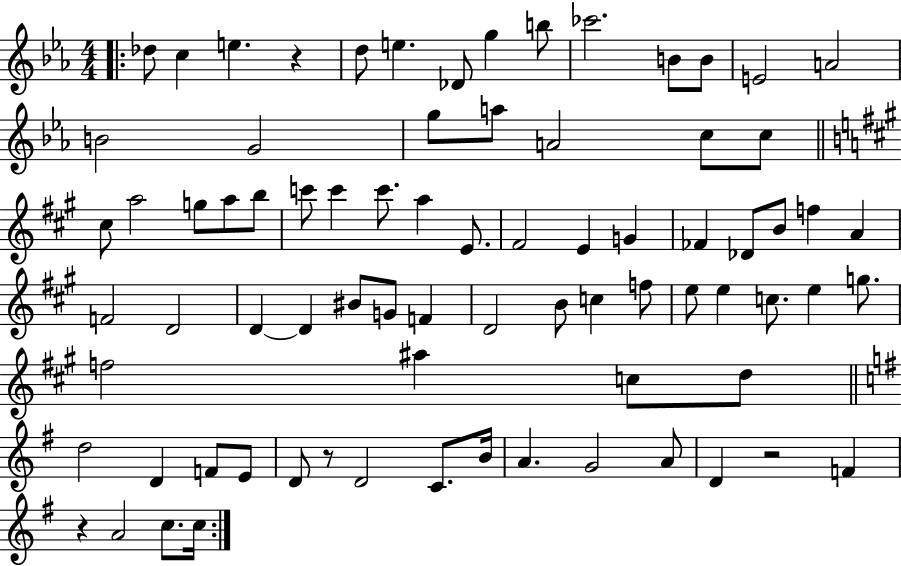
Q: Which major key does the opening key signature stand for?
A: Eb major